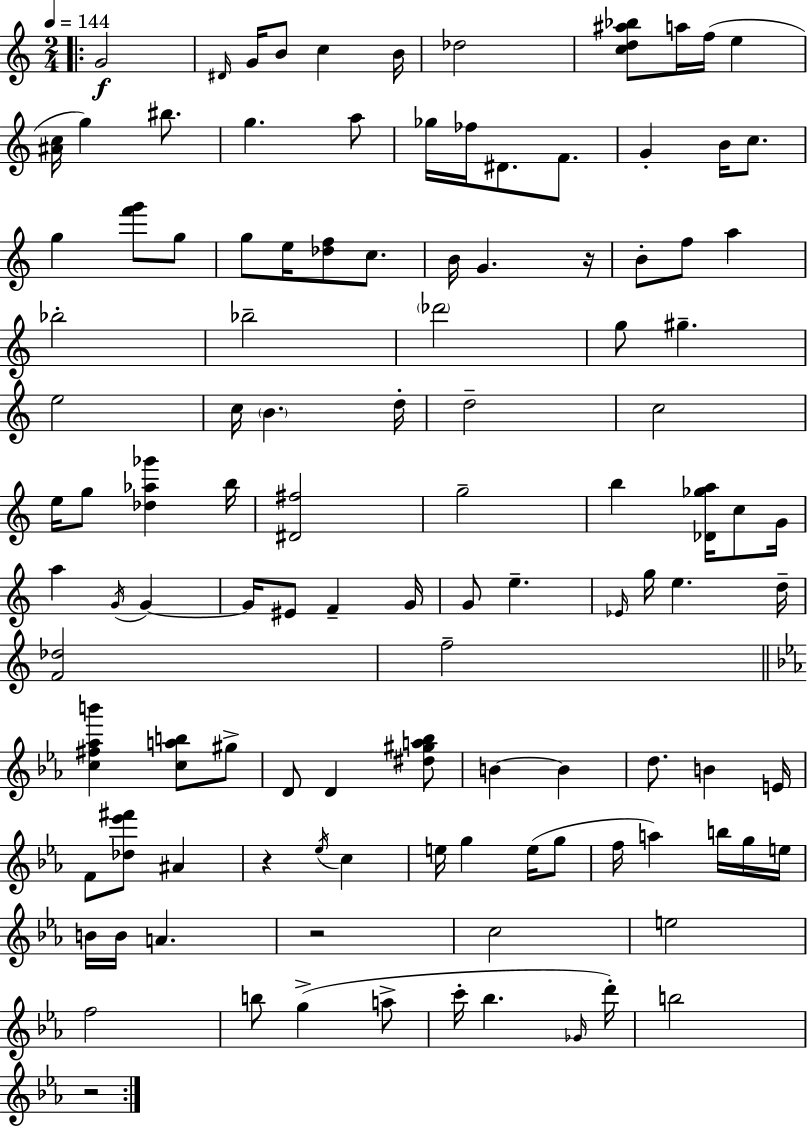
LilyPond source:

{
  \clef treble
  \numericTimeSignature
  \time 2/4
  \key a \minor
  \tempo 4 = 144
  \repeat volta 2 { \bar ".|:" g'2\f | \grace { dis'16 } g'16 b'8 c''4 b'16 | des''2 | <c'' d'' ais'' bes''>8 a''16 f''16( e''4 | \break <ais' c''>16 g''4) bis''8. | g''4. a''8 | ges''16 fes''16 dis'8. f'8. | g'4-. b'16 c''8. | \break g''4 <f''' g'''>8 g''8 | g''8 e''16 <des'' f''>8 c''8. | b'16 g'4. r16 | b'8-. f''8 a''4 | \break bes''2-. | bes''2-- | \parenthesize des'''2 | g''8 gis''4.-- | \break e''2 | c''16 \parenthesize b'4. d''16-. | d''2-- | c''2 | \break e''16 g''8 <des'' aes'' ges'''>4 b''16 | <dis' fis''>2 | g''2-- | b''4 <des' ges'' a''>16 c''8 g'16 | \break a''4 \acciaccatura { g'16 } g'4~ | g'16 eis'8 f'4-- g'16 | g'8 e''4.-- | \grace { ees'16 } g''16 e''4. d''16-- | \break <f' des''>2 | f''2-- | \bar "||" \break \key c \minor <c'' fis'' aes'' b'''>4 <c'' a'' b''>8 gis''8-> | d'8 d'4 <dis'' gis'' a'' bes''>8 | b'4~ b'4 | d''8. b'4 e'16 | \break f'8 <des'' ees''' fis'''>8 ais'4 | r4 \acciaccatura { ees''16 } c''4 | e''16 g''4 e''16( g''8 | f''16 a''4) b''16 g''16 e''16 | \break b'16 b'16 a'4. | r2 | c''2 | e''2 | \break f''2 | b''8 g''4->( a''8-> | c'''16-. bes''4. \grace { ges'16 } d'''16-.) | b''2 | \break r2 | }
}